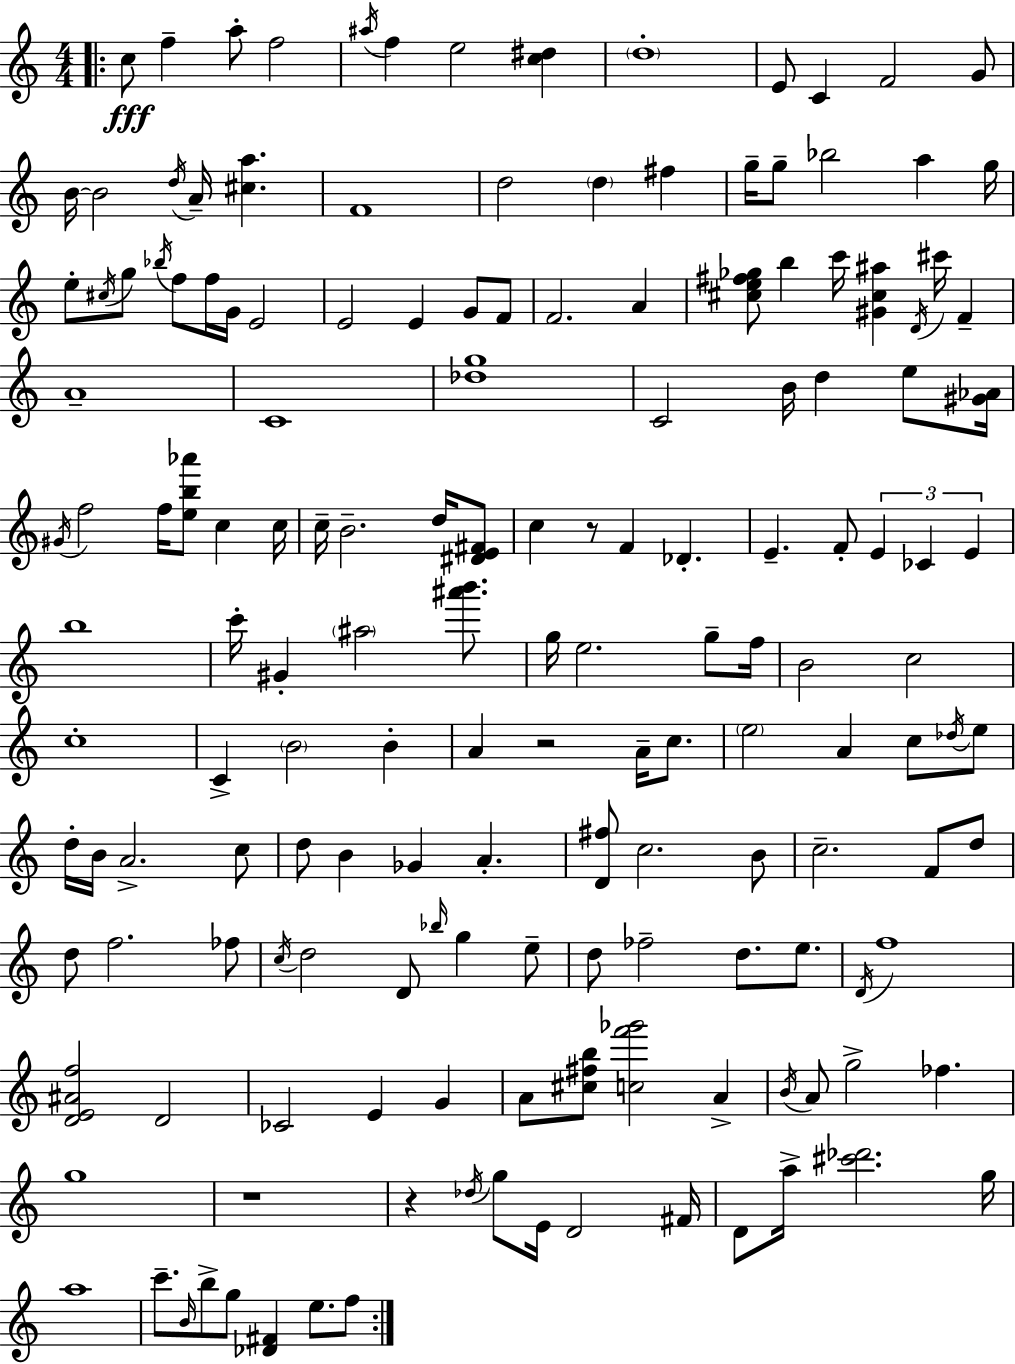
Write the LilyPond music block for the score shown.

{
  \clef treble
  \numericTimeSignature
  \time 4/4
  \key a \minor
  \repeat volta 2 { \bar ".|:" c''8\fff f''4-- a''8-. f''2 | \acciaccatura { ais''16 } f''4 e''2 <c'' dis''>4 | \parenthesize d''1-. | e'8 c'4 f'2 g'8 | \break b'16~ b'2 \acciaccatura { d''16 } a'16-- <cis'' a''>4. | f'1 | d''2 \parenthesize d''4 fis''4 | g''16-- g''8-- bes''2 a''4 g''16 | \break e''8-. \acciaccatura { cis''16 } g''8 \acciaccatura { bes''16 } f''8 f''16 g'16 e'2 | e'2 e'4 g'8 f'8 | f'2. a'4 | <cis'' e'' fis'' ges''>8 b''4 c'''16 <gis' cis'' ais''>4 \acciaccatura { d'16 } cis'''16 f'4-- | \break a'1-- | c'1 | <des'' g''>1 | c'2 b'16 d''4 e''8 <gis' aes'>16 | \break \acciaccatura { gis'16 } f''2 f''16 <e'' b'' aes'''>8 c''4 c''16 | c''16-- b'2.-- d''16 <dis' e' fis'>8 | c''4 r8 f'4 des'4.-. | e'4.-- f'8-. \tuplet 3/2 { e'4 ces'4 e'4 } | \break b''1 | c'''16-. gis'4-. \parenthesize ais''2 <ais''' b'''>8. | g''16 e''2. g''8-- f''16 | b'2 c''2 | \break c''1-. | c'4-> \parenthesize b'2 b'4-. | a'4 r2 a'16-- c''8. | \parenthesize e''2 a'4 c''8 \acciaccatura { des''16 } e''8 | \break d''16-. b'16 a'2.-> c''8 | d''8 b'4 ges'4 a'4.-. | <d' fis''>8 c''2. b'8 | c''2.-- f'8 d''8 | \break d''8 f''2. fes''8 | \acciaccatura { c''16 } d''2 d'8 \grace { bes''16 } g''4 e''8-- | d''8 fes''2-- d''8. e''8. | \acciaccatura { d'16 } f''1 | \break <d' e' ais' f''>2 d'2 | ces'2 e'4 g'4 | a'8 <cis'' fis'' b''>8 <c'' f''' ges'''>2 a'4-> | \acciaccatura { b'16 } a'8 g''2-> fes''4. | \break g''1 | r1 | r4 \acciaccatura { des''16 } g''8 e'16 d'2 fis'16 | d'8 a''16-> <cis''' des'''>2. g''16 | \break a''1 | c'''8.-- \grace { b'16 } b''8-> g''8 <des' fis'>4 e''8. f''8 | }
}